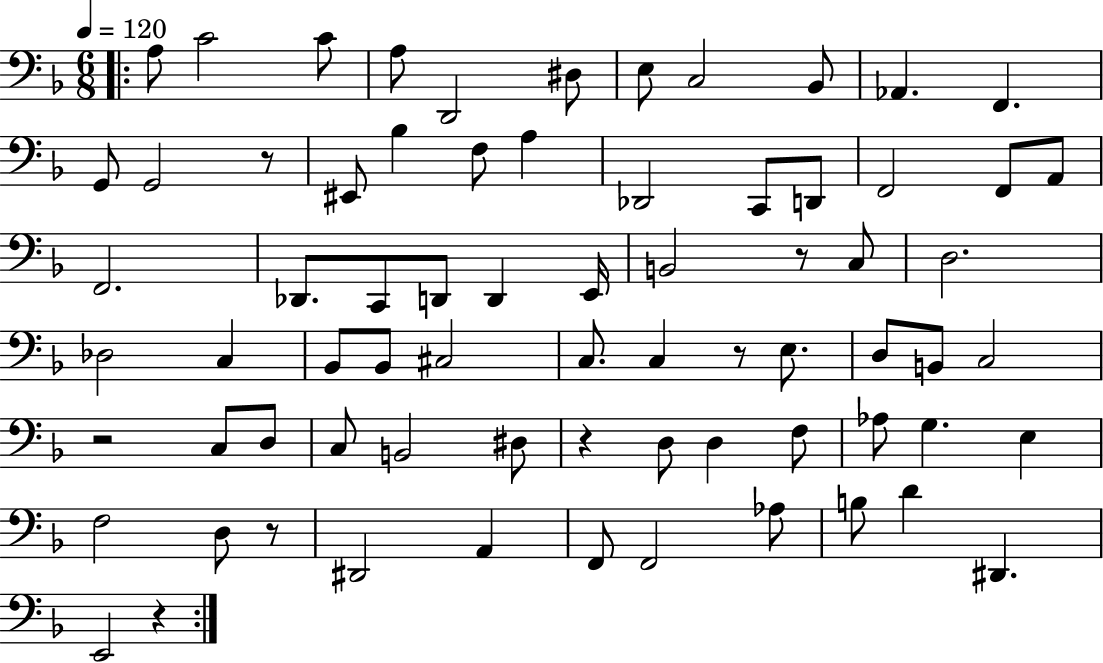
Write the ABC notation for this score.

X:1
T:
M:6/8
L:1/8
Q:1/4=120
K:F clef=bass
|: A, C4 C | A, D,,4 ^D, | E, C,4 B,, | _A,,3 F,,3 |
G,, G,,4 z | ^E,, B,2 F, A,2 | _D,,4 C,, =D,, | F,,4 F,, A,, |
F,,6 | _D,,3/2 C,, =D,, =D,,2 E,,/2 | =B,,4 z C, | D,6 |
_D,4 C,2 | B,, B,, ^C,4 | C,3/2 C,2 z E,3/2 | D, =B,, C,4 |
z4 C, D, | C, =B,,4 ^D, | z2 D, D,2 F, | _A, G,3 E,2 |
F,4 D, z | ^D,,4 A,,2 | F,, F,,4 _A, | =B, D2 ^D,,3 |
E,,4 z2 :|